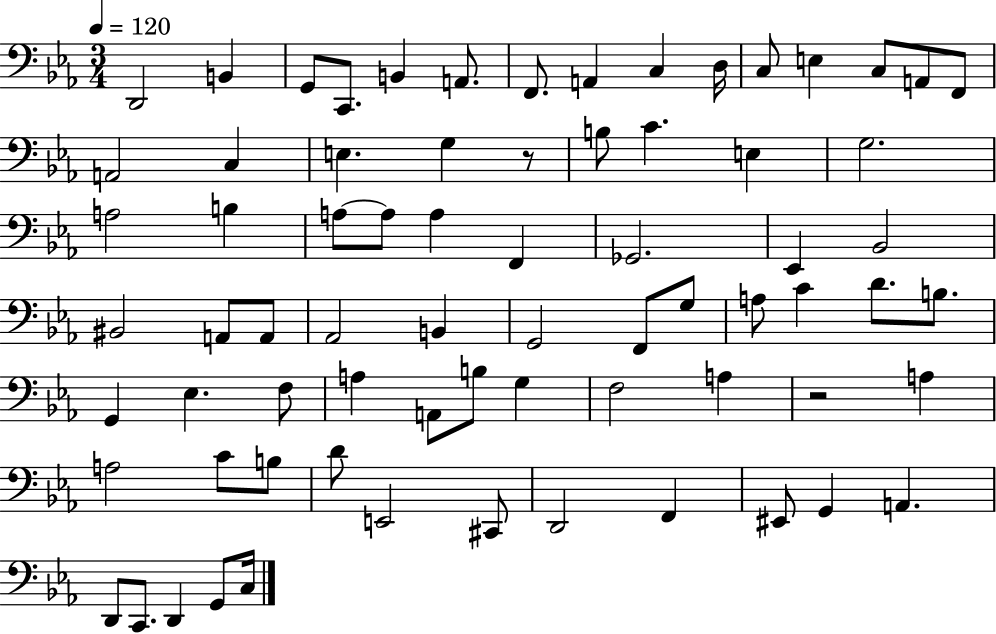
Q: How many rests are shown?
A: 2